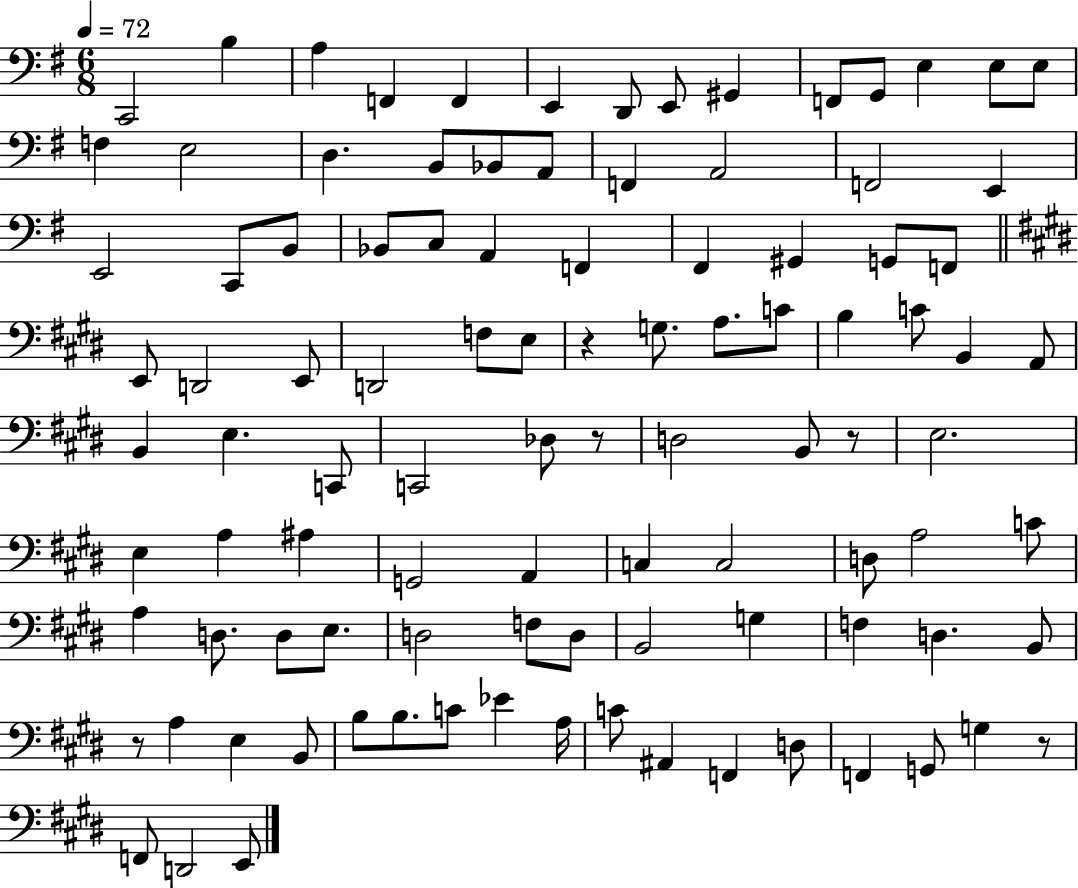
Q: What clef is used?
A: bass